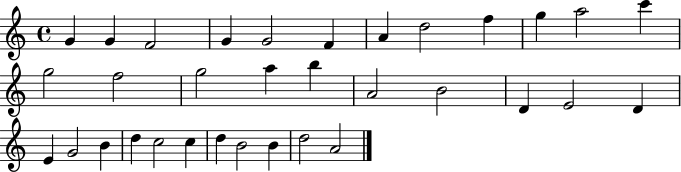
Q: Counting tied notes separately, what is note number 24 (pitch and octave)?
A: G4